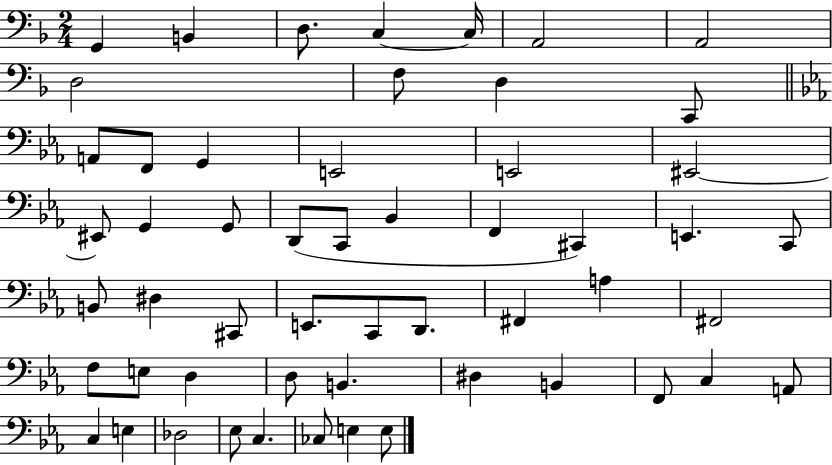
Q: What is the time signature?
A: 2/4